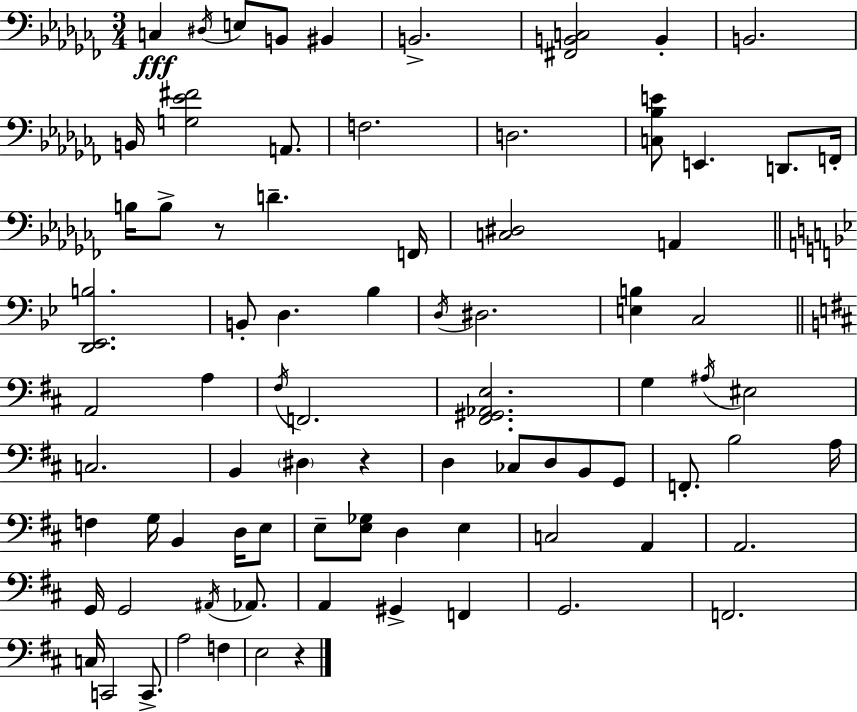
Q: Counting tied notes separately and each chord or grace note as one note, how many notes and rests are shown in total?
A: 81